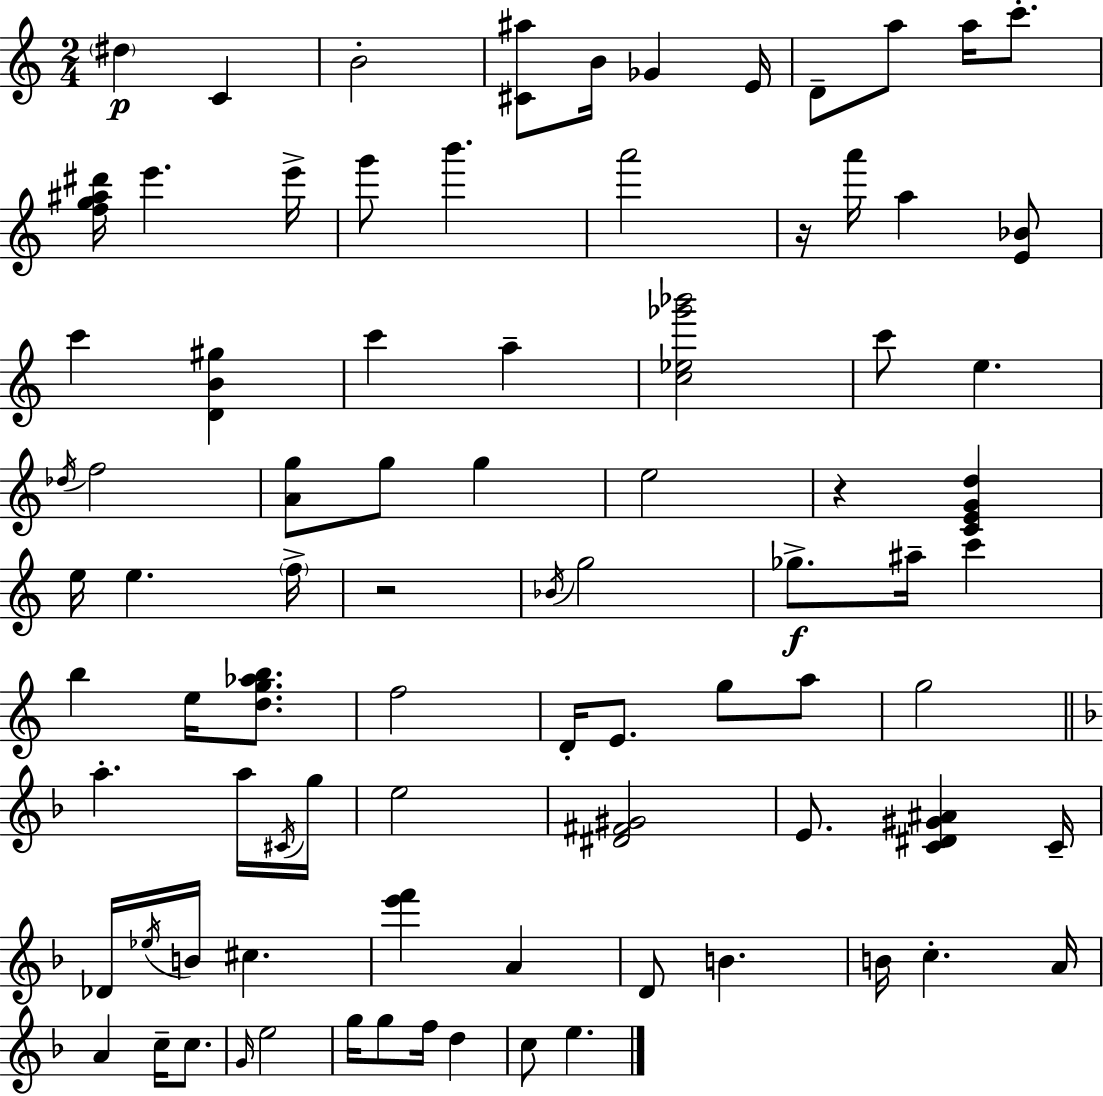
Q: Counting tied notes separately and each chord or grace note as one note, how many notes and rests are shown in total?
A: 85